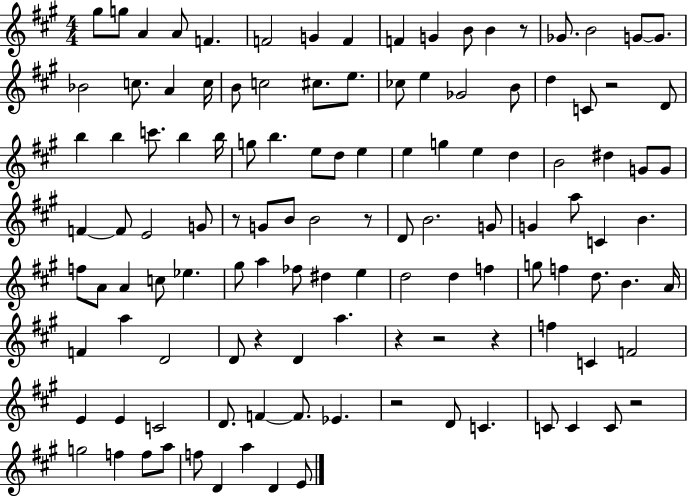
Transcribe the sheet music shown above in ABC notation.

X:1
T:
M:4/4
L:1/8
K:A
g =g A2 A =F3 | =F4 =G2 =F2 | =F2 =G2 B B2 z | _G3/2 B4 =G- =G3/2 |
_B4 =c3/2 A2 =c/2 | B =c4 ^c3/2 e3/2 | _c e2 _G4 B | d2 =C z4 D |
b2 b2 =c'3/2 b2 b/2 | =g b3 e d e2 | e2 =g2 e2 d2 | B4 ^d2 =G =G |
=F2- =F E4 =G | z =G B B4 z | D B6 =G | =G2 a =C2 B3 |
=f A A2 =c _e3 | g a2 _f ^d2 e2 | d4 d2 =f2 | =g =f2 d3/2 B3 A/2 |
=F2 a2 D4 | D z2 D2 a3 | z2 z4 z2 | =f2 =C2 =F4 |
E2 E2 =C4 | D3/2 =F2- =F3/2 _E3 | z4 D =C3 | =C =C2 =C z4 |
=g4 =f2 =f a | =f D2 a2 D2 E |]